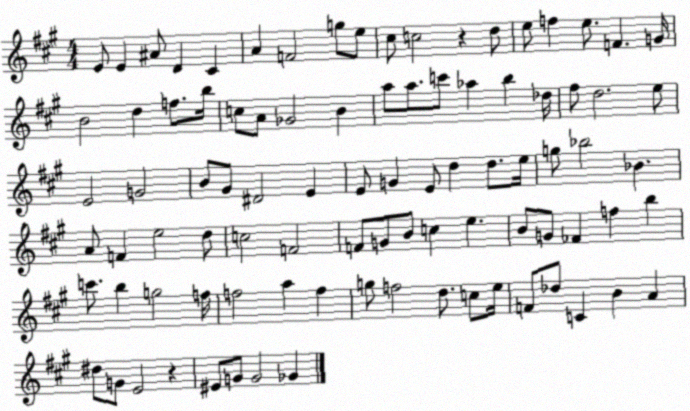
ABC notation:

X:1
T:
M:4/4
L:1/8
K:A
E E2 ^A D2 C2 | A2 =F4 =g e | c =c4 z2 d | e =f2 e3/2 =F3 =G/2 |
B4 d2 =f3/2 b/2 | =c A _G4 B2 | a a3/2 =c' _a2 b2 _d/2 | f d6 e |
E4 =G4 | B G ^D4 E2 | E =G2 E d2 d3/2 e/2 | =g _b4 _B3 |
A =F2 e4 d | =c4 =F4 | =F =G B =c2 e3 | B =G _F2 =f2 b2 |
=c'3/2 b2 =g4 =f/2 | =f4 a2 =f2 | =g =f4 d3/2 =c e/2 | =F _d =C2 B2 A2 |
^d =G E4 z2 | ^E =G =G4 _G2 |]